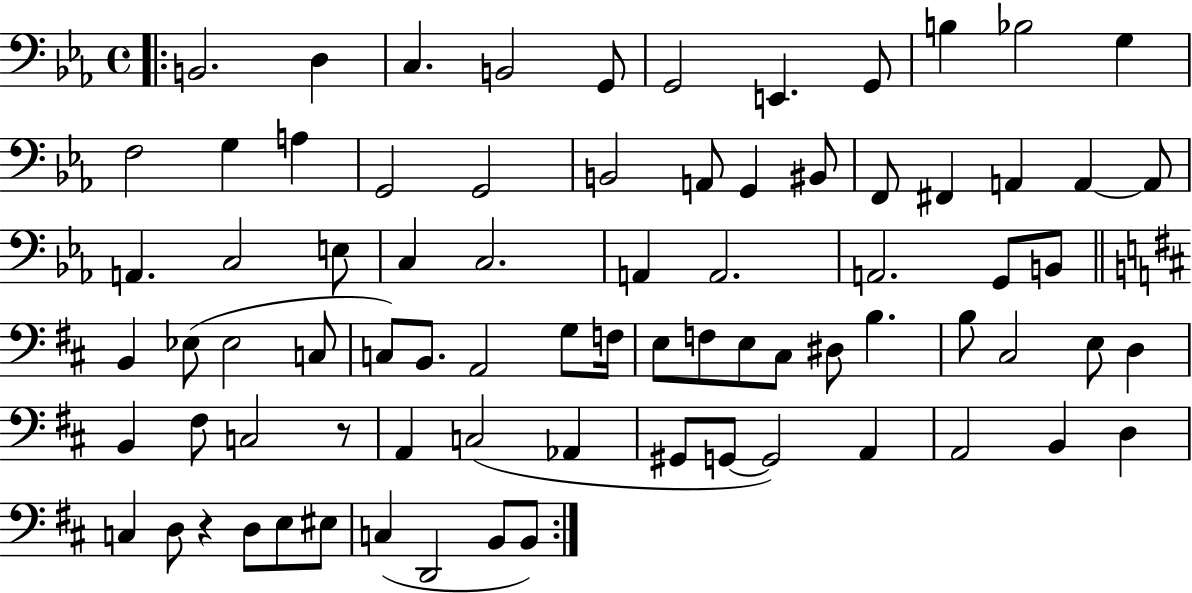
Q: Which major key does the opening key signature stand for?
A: Eb major